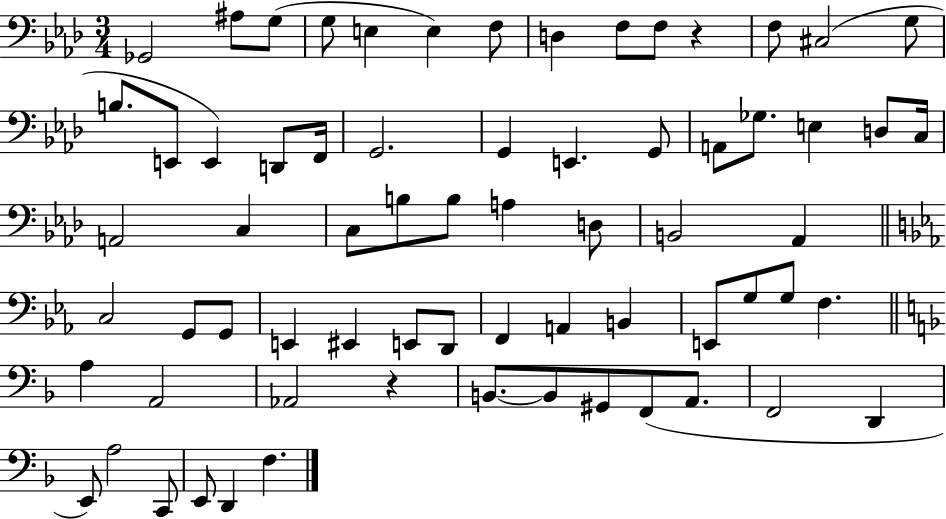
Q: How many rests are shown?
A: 2